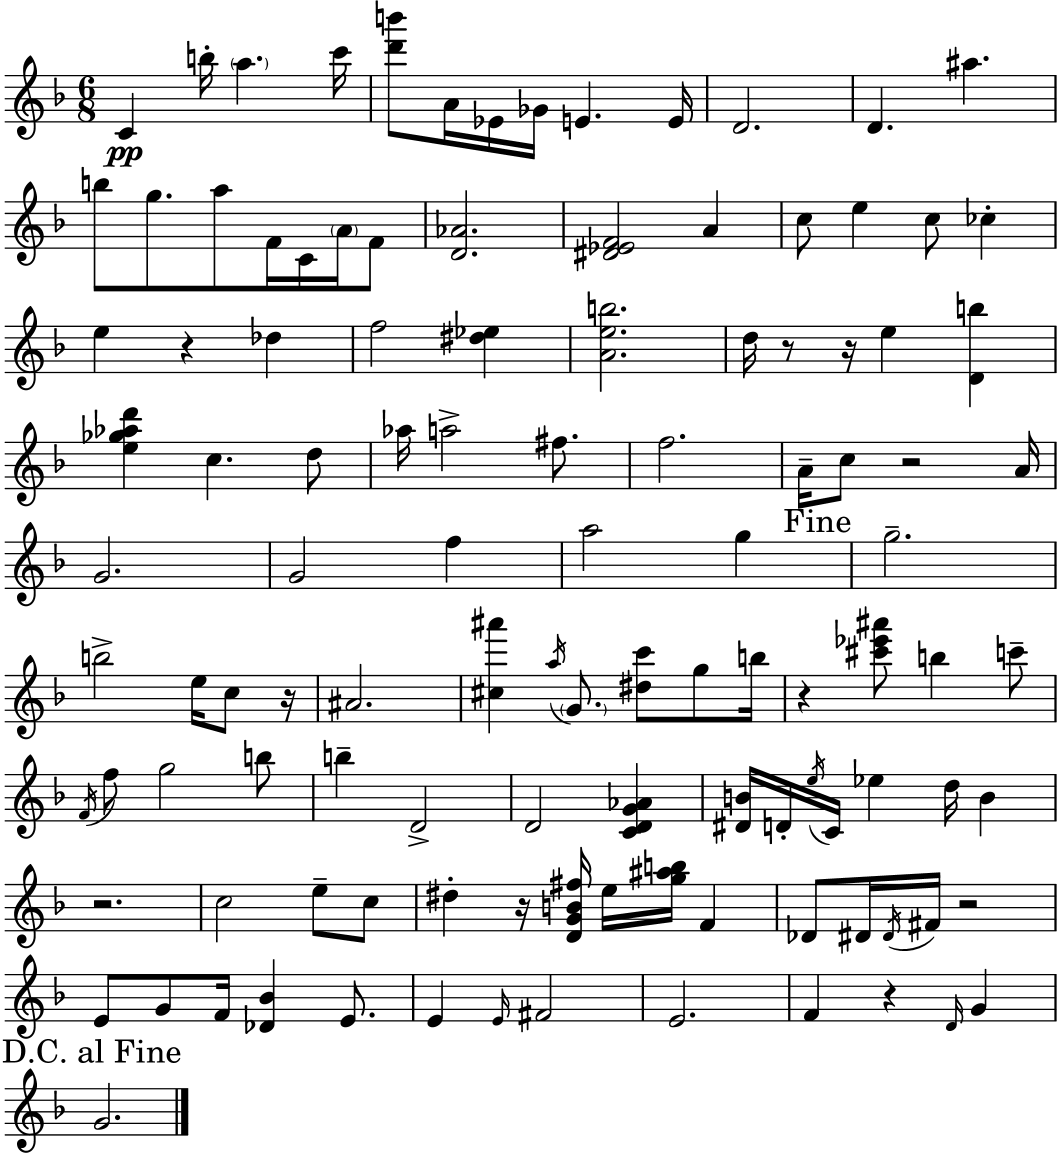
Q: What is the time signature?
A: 6/8